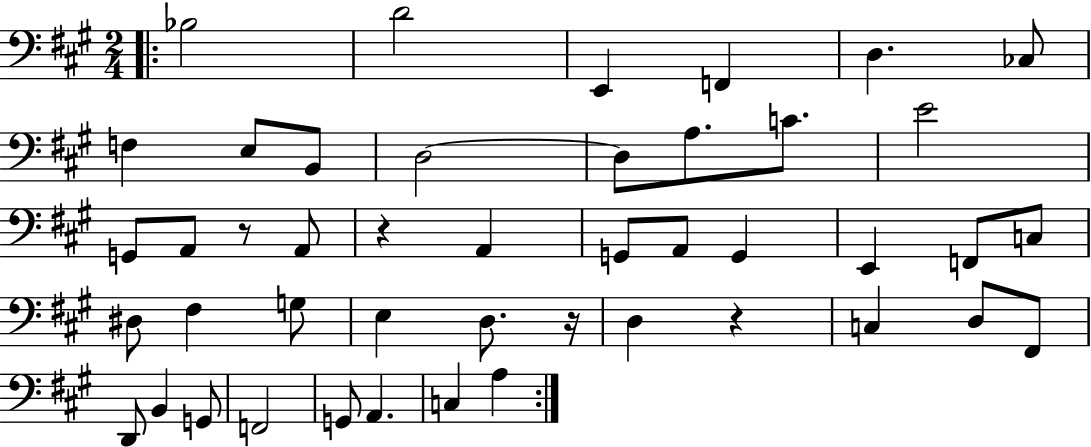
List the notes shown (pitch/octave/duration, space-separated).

Bb3/h D4/h E2/q F2/q D3/q. Cb3/e F3/q E3/e B2/e D3/h D3/e A3/e. C4/e. E4/h G2/e A2/e R/e A2/e R/q A2/q G2/e A2/e G2/q E2/q F2/e C3/e D#3/e F#3/q G3/e E3/q D3/e. R/s D3/q R/q C3/q D3/e F#2/e D2/e B2/q G2/e F2/h G2/e A2/q. C3/q A3/q